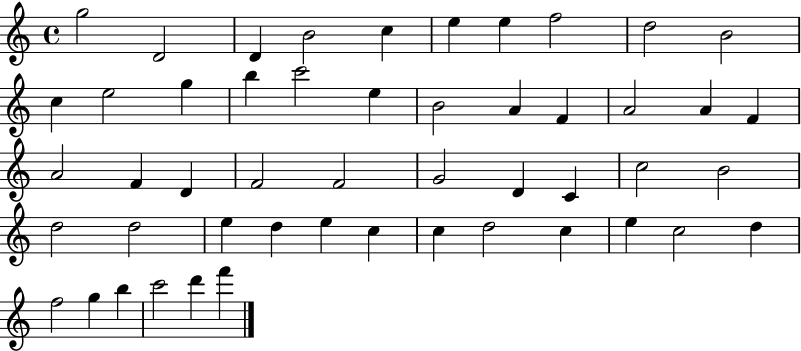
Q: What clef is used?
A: treble